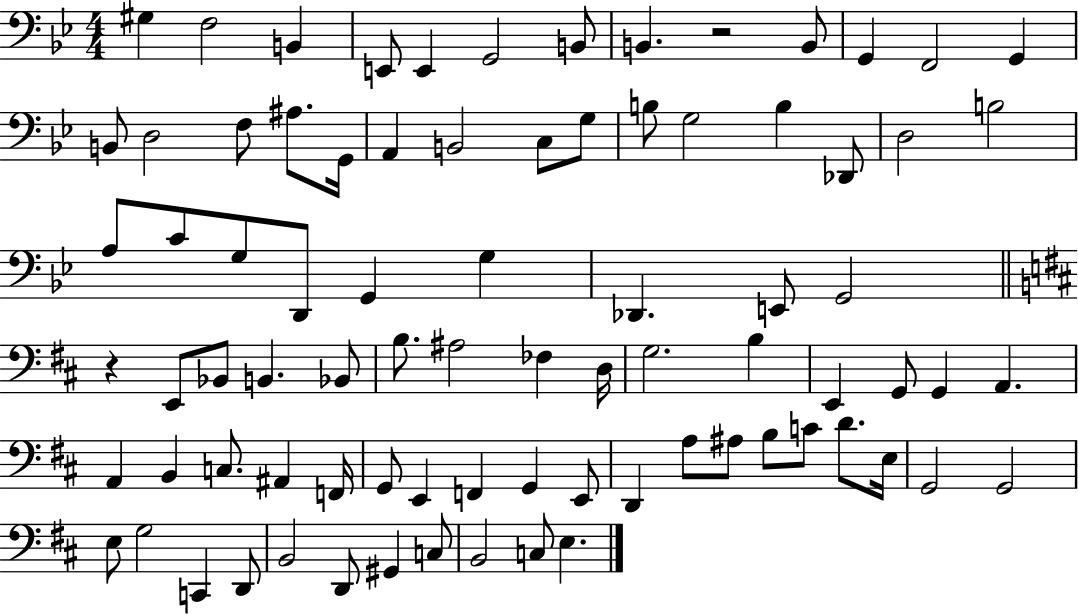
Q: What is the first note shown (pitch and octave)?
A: G#3